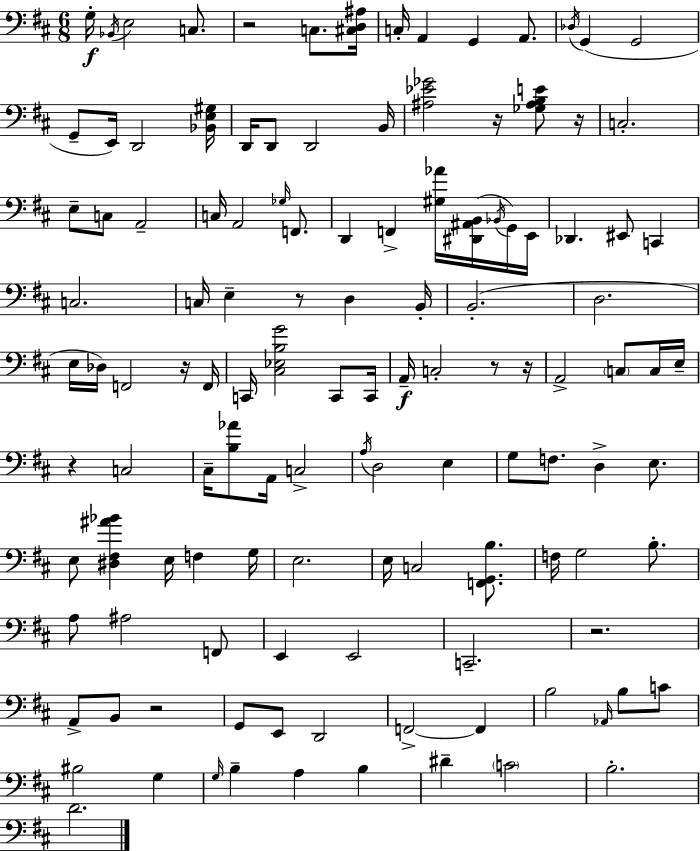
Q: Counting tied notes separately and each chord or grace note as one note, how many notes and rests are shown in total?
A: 123